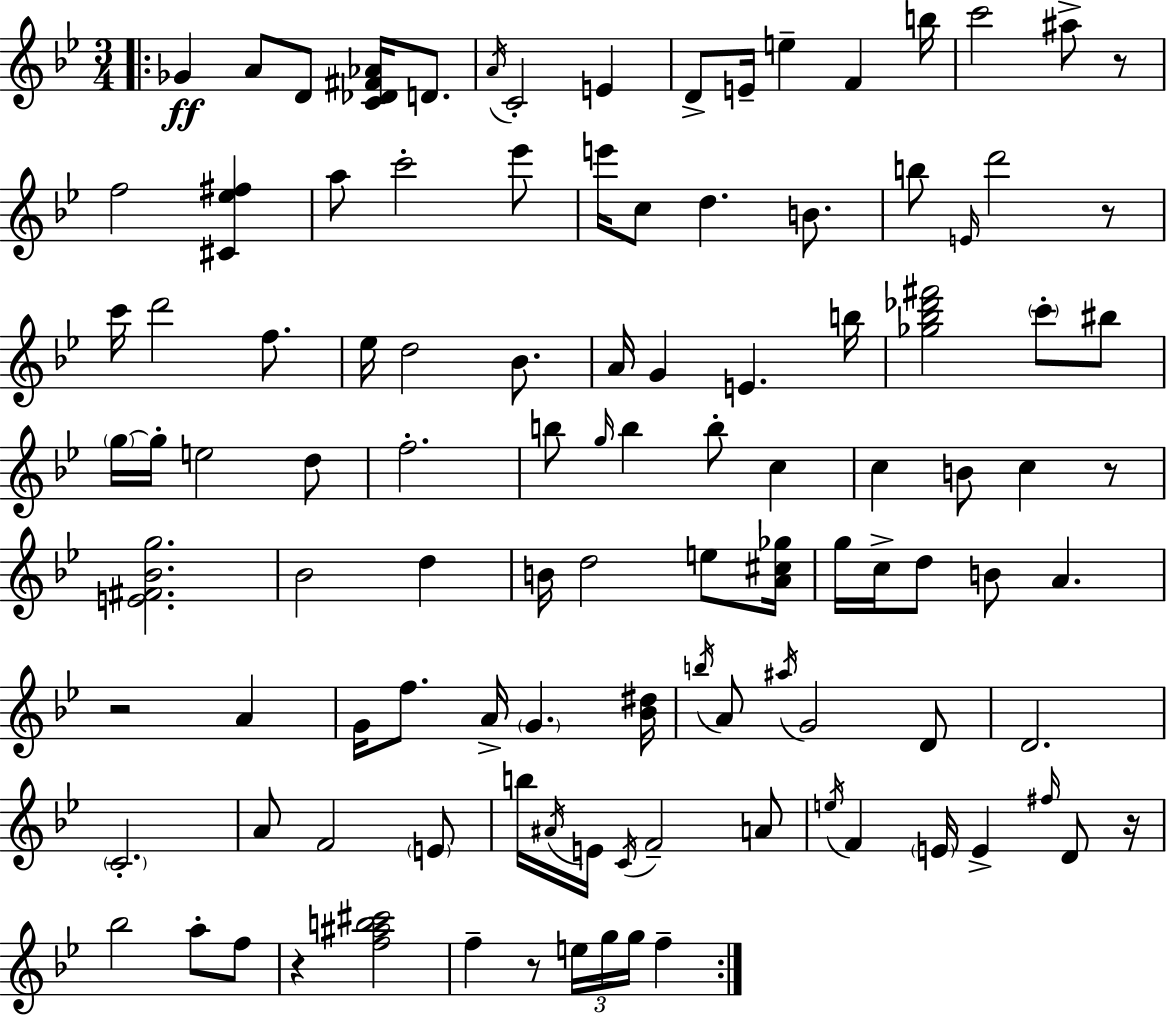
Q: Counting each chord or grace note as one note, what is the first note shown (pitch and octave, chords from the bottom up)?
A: Gb4